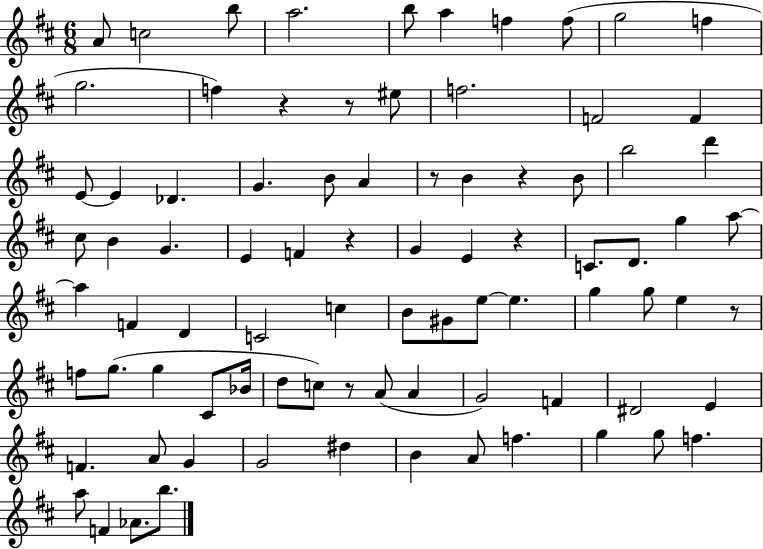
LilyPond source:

{
  \clef treble
  \numericTimeSignature
  \time 6/8
  \key d \major
  a'8 c''2 b''8 | a''2. | b''8 a''4 f''4 f''8( | g''2 f''4 | \break g''2. | f''4) r4 r8 eis''8 | f''2. | f'2 f'4 | \break e'8~ e'4 des'4. | g'4. b'8 a'4 | r8 b'4 r4 b'8 | b''2 d'''4 | \break cis''8 b'4 g'4. | e'4 f'4 r4 | g'4 e'4 r4 | c'8. d'8. g''4 a''8~ | \break a''4 f'4 d'4 | c'2 c''4 | b'8 gis'8 e''8~ e''4. | g''4 g''8 e''4 r8 | \break f''8 g''8.( g''4 cis'8 bes'16 | d''8 c''8) r8 a'8( a'4 | g'2) f'4 | dis'2 e'4 | \break f'4. a'8 g'4 | g'2 dis''4 | b'4 a'8 f''4. | g''4 g''8 f''4. | \break a''8 f'4 aes'8. b''8. | \bar "|."
}